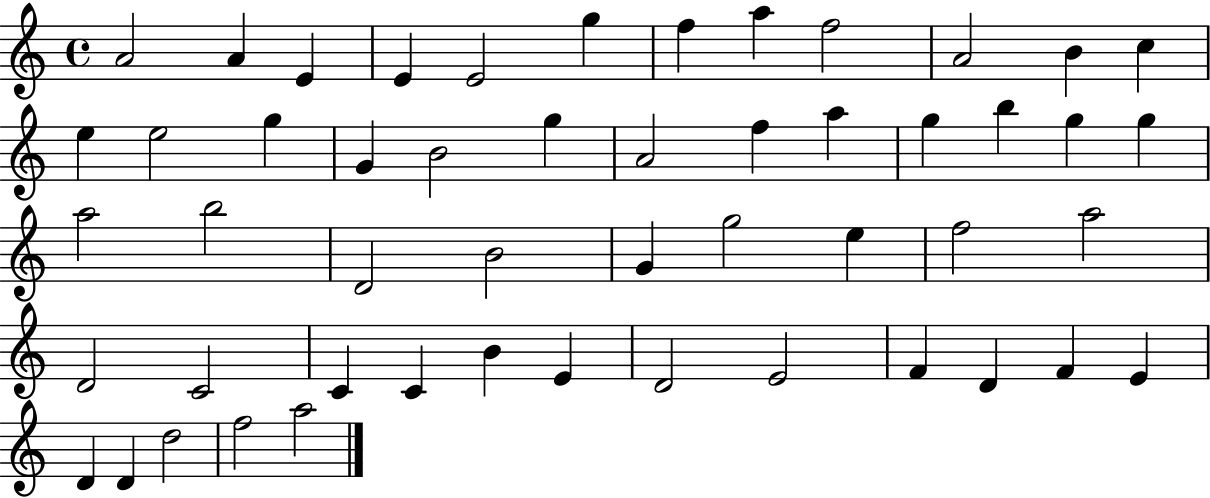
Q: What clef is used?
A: treble